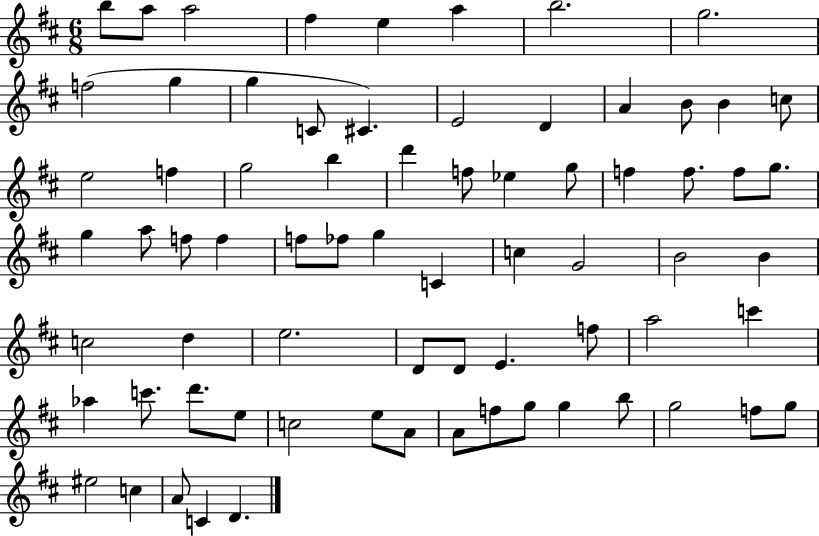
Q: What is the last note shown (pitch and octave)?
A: D4